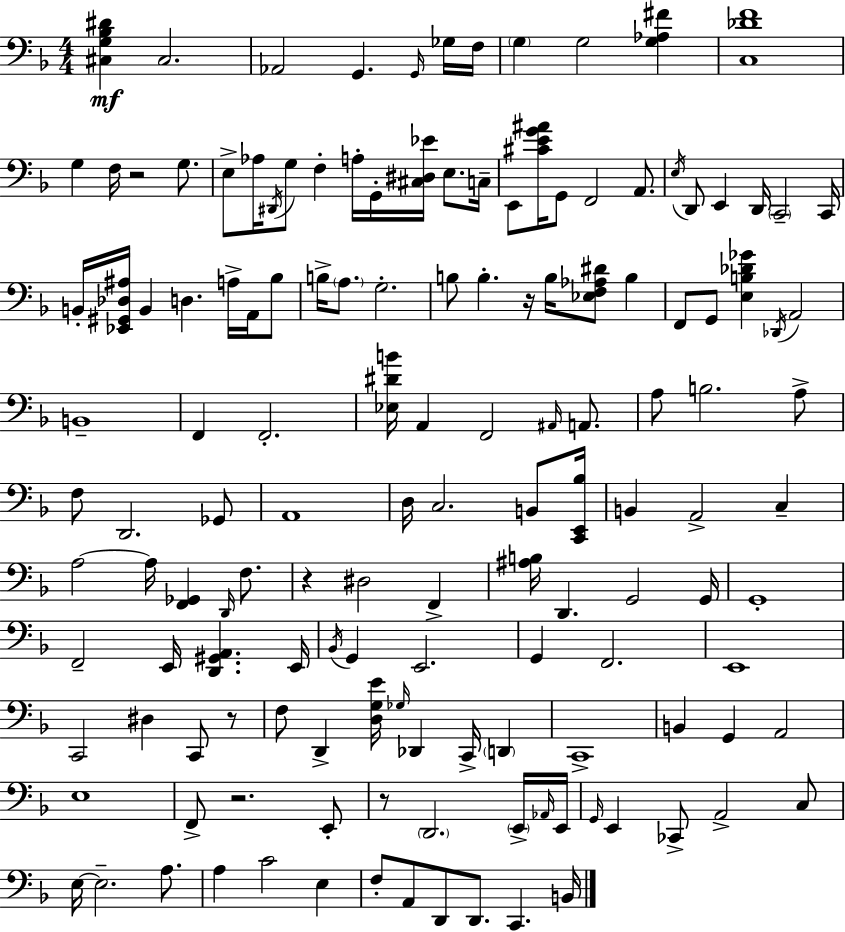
X:1
T:
M:4/4
L:1/8
K:F clef=bass
!mf![^C,G,B,^D]2 ^C,6 | _A,,4 G,,3 {G,,/2} _G,/2 F,/2 | G,2 G,4 [G,_A,^F]2 | [C,_DF]8 |
G,2 F,/2 z4 G,3/2 | !accent!E, _A,/2 {/^D,,/2} G, .F,2 .=A,/2 .G,,/2 [^C,^D,_E]/2 =E,3/2 !tenuto!=C,/2 | E,, [^CEG^A]/2 G,, F,,4 =A,,3/2 | {/E,/2} D,, E,,2 D,,/2 !tenuto!C,,4 C,,/2 |
.=B,,/2 [_E,,^G,,_D,^A,]/2 =B,,2 =D,3 !accent!=A,/2 =A,,/2 _B, | !accent!=B,/2 A,3/2 .G,6 | =B, .=B,3 z/2 =B,/2 [_E,F,_A,^D] =B,2 | F,, G,, [E,=B,_D_G]2 {/_D,,/2} A,,4 |
!tenuto!=B,,8 | F,,2 .F,,6 | [_E,^D=B]/2 A,,2 F,,4 {^A,,/2} =A,,3/2 | A, =B,6 !accent!A, |
F, D,,6 _G,, | A,,8 | D,/2 C,6 =B,, [C,,E,,_B,]/2 | =B,,2 !accent!A,,4 !tenuto!C,2 |
A,4- A,/2 [F,,_G,,]2 {D,,/2} F,3/2 | z2 ^D,4 !accent!F,,2 | [^A,=B,]/2 D,,3 G,,4 G,,/2 | .G,,8 |
!tenuto!F,,4 E,,/2 [D,,^G,,A,,]3 E,,/2 | {/B,,/2} G,,2 E,,6 | G,,2 F,,6 | E,,8 |
C,,4 ^D,2 C,, z | F, !accent!D,,2 [D,G,E]/2 {_G,/2} _D,,2 !accent!C,,/2 =D,,2 | !accent!C,,8 | =B,,2 G,,2 A,,4 |
E,8 | !accent!F,, z6 .E,, | z D,,6 !accent!E,,/2 {_A,,/2} E,,/2 | {G,,/2} E,,2 !accent!_C,, !accent!A,,4 =C, |
E,/2- !tenuto!E,6 A,3/2 | A,2 C4 E,2 | .F, A,, D,, D,,3/2 C,,3 =B,,/2 |]